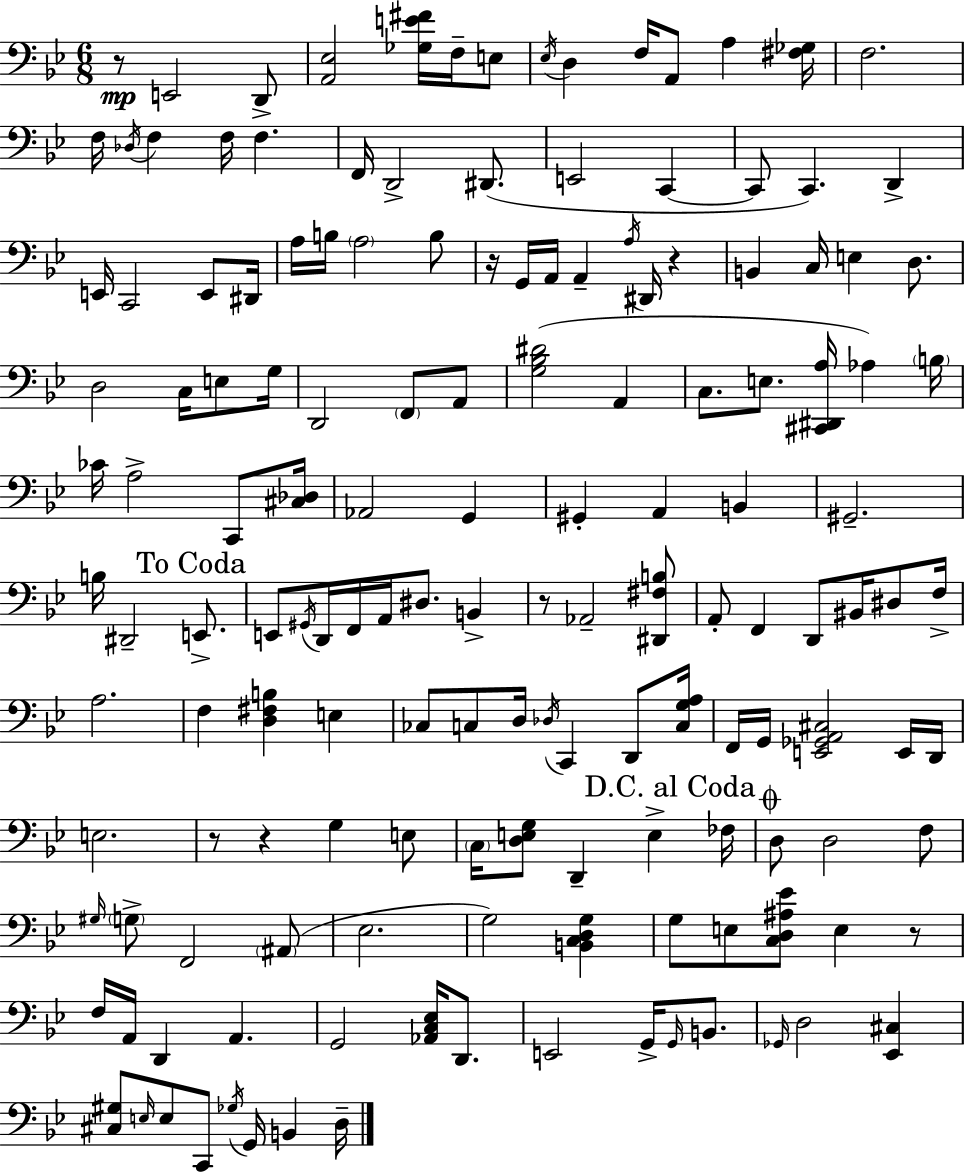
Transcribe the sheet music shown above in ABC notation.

X:1
T:
M:6/8
L:1/8
K:Gm clef=bass
!mp!z =E,,4 !accent!D,, | [A,,E,]4 [_G,=E^F]/2 !tenuto!=F,/2 =E, | {/E,/2} D,2 F,/2 A,, A,2 [^F,_G,]/2 | F,6 |
F,/2 {/_D,/2} F,2 F,/2 F,3 | F,,/2 !accent!D,,4 (^D,,3/2 | =E,,4 C,,2- | C,, C,,3) !accent!D,,2 |
=E,,/2 C,,4 =E,, ^D,,/2 | A,/2 =B,/2 A,4 =B, | z/2 G,,/2 A,,/2 !tenuto!A,,2 {/A,/2} ^D,,/2 z2 | =B,,2 C,/2 =E,2 D,3/2 |
D,4 C,/2 =E, G,/2 | D,,4 F,, A,, | ([G,B,^D]4 A,,2 | C,3/2 =E,3/2 [^C,,^D,,A,]/2 _A,2) =B,/2 |
_C/2 !accent!A,4 =C,, [^C,_D,]/2 | _A,,4 G,,2 | .^G,,2 A,,2 =B,,2 | !tenuto!^G,,6 |
=B,/2 !tenuto!^D,,4 !accent!=E,,3/2 "^To Coda"| =E,, {/^G,,/2} D,,/2 F,,/2 A,,/2 ^D,3/2 !accent!=B,,2 | z !tenuto!_A,,4 [^D,,^F,=B,] | .A,, F,,2 D,, ^B,,/2 ^D, !accent!F,/2 |
A,6 | F,2 [D,^F,=B,]2 =E,2 | _C, =C, D,/2 {/_D,/2} =C,,2 =D,, [=C,G,A,]/2 | F,,/2 G,,/2 [=E,,_G,,A,,^C,]4 =E,,/2 D,,/2 |
=E,6 | z z2 G,2 =E, | C,/2 [D,=E,G,] !tenuto!D,,2 !accent!=E,2 _F,/2 "^D.C. al Coda"| !coda!D, D,4 F, |
{^G,/2} !accent!=G, F,,4 (^A,, | E,6 | G,4) [=B,,C,D,G,]2 | G, =E, [C,D,^A,_E] =E,2 z |
F,/2 A,,/2 D,,2 A,,3 | G,,4 [_A,,C,E,]/2 D,,3/2 | =E,,4 !accent!G,,/2 {G,,/2} =B,,3/2 | {_G,,/2} D,4 [E,,^C,]2 |
[^C,^G,] {=E,/2} =E, =C,, {/_G,/2} =G,,/2 =B,,2 !tenuto!D,/2 |]